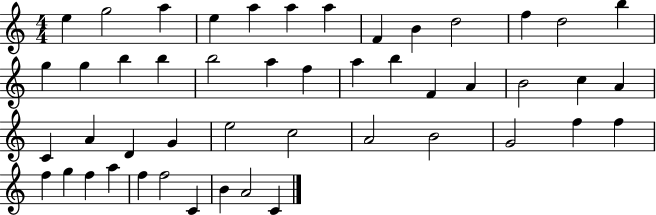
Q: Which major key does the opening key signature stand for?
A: C major